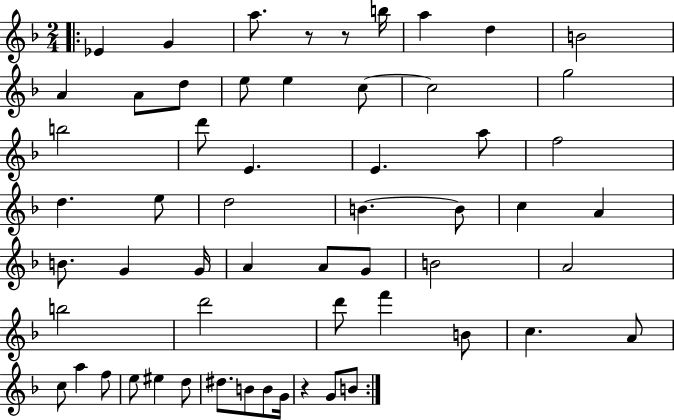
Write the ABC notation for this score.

X:1
T:
M:2/4
L:1/8
K:F
|: _E2 G2 | a3/2 z z =b/2 | a2 d2 | =B4 |
A2 A d | e e2 c- | c4 | g4 |
=b4 | d' E3 | E3 a | f4 |
d3 e | d4 | =B3- =B | c2 A2 |
=B3/2 G2 G/2 | A2 A G | =B4 | A4 |
=b4 | d'4 | d' f'2 =B | c3 A |
c a2 f | e ^e2 d | ^d3/2 =B =B G/2 | z2 G =B :|